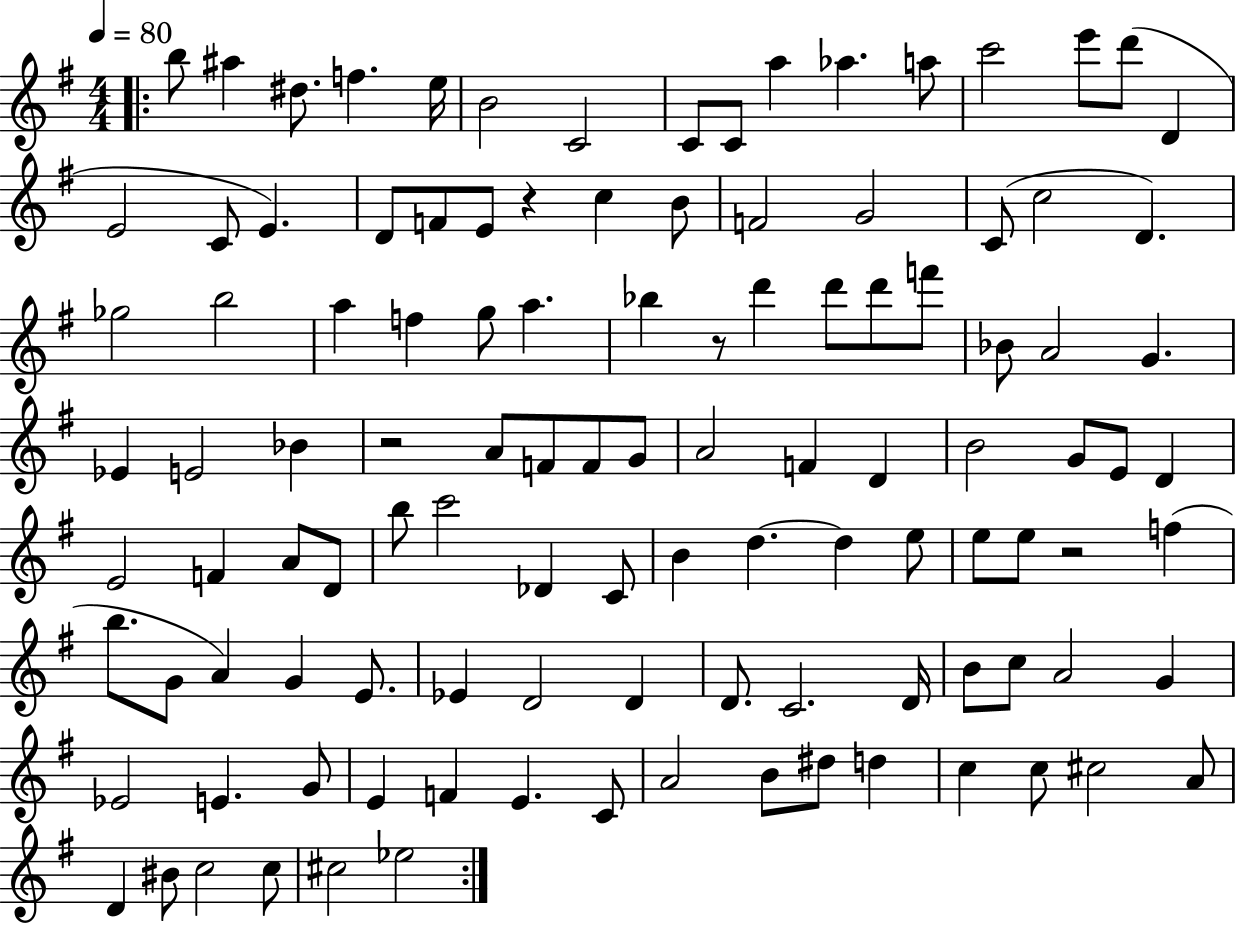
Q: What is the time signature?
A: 4/4